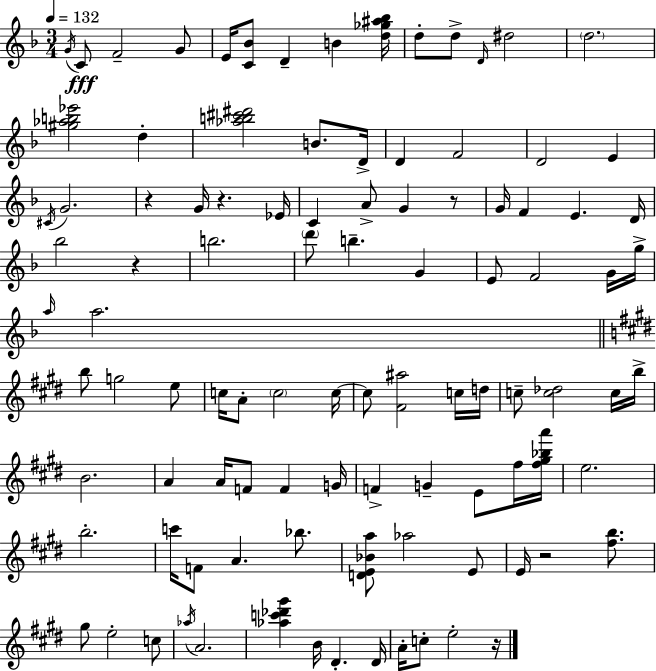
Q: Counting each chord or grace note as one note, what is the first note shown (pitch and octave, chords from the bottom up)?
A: G4